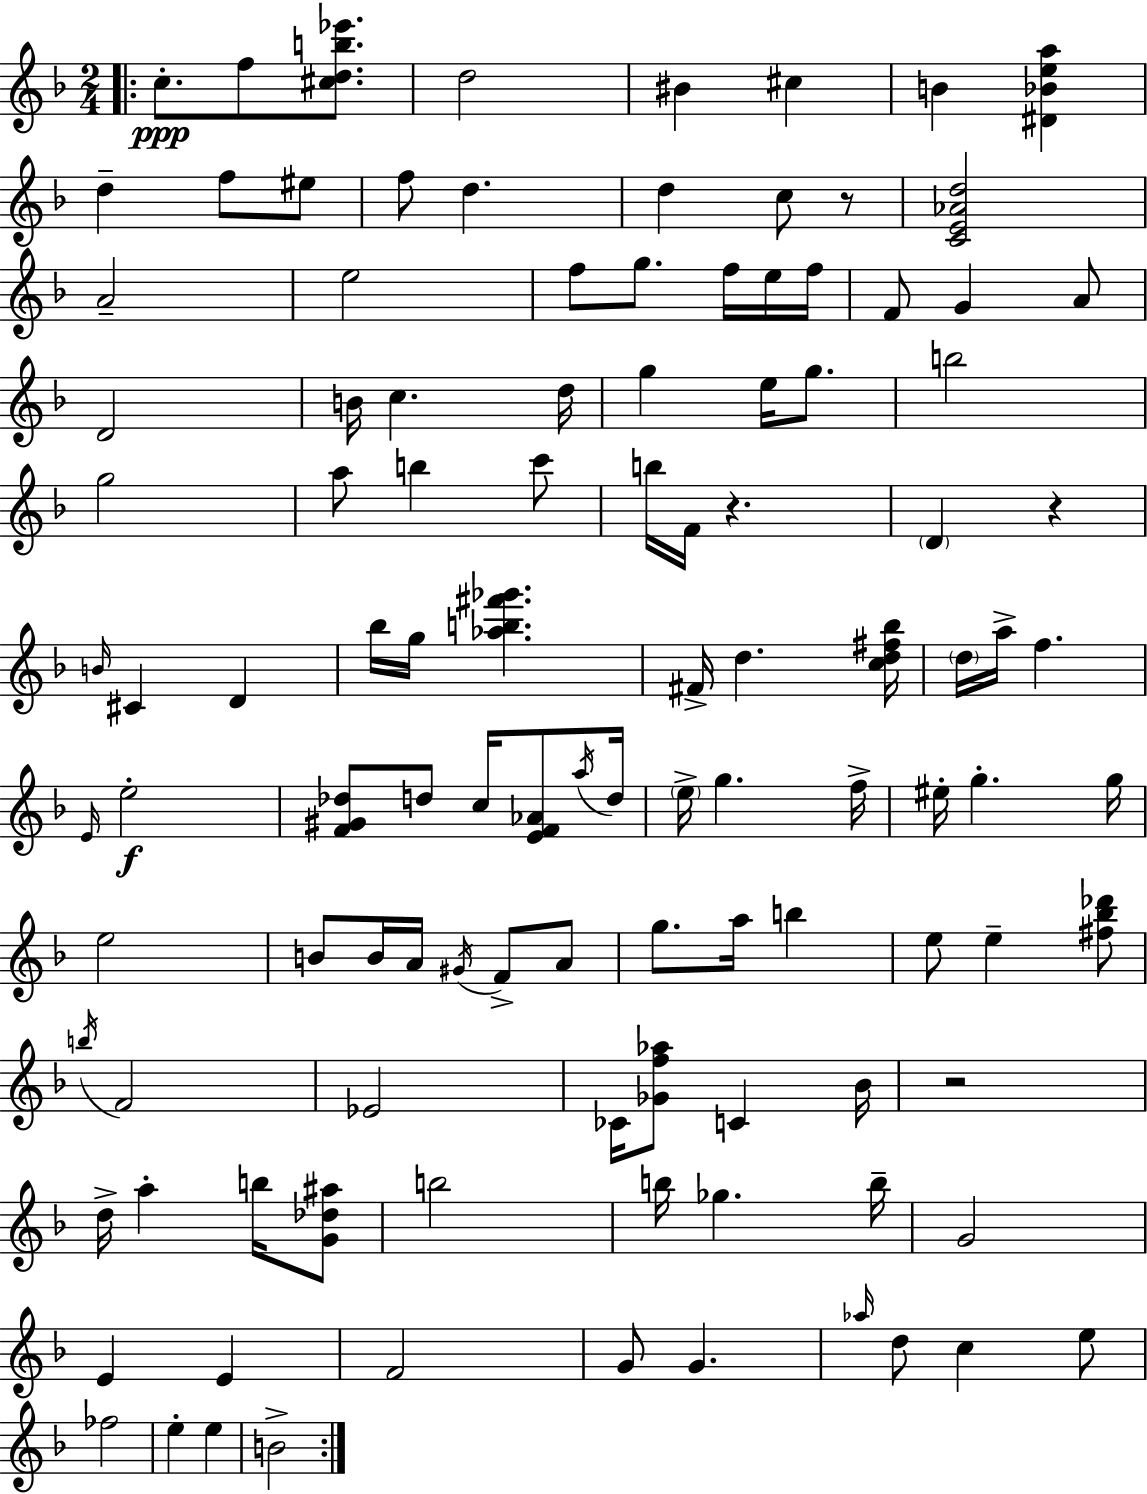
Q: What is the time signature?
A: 2/4